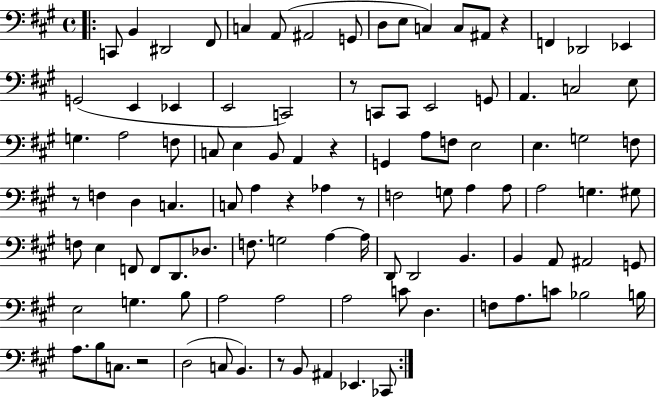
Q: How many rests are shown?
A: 8